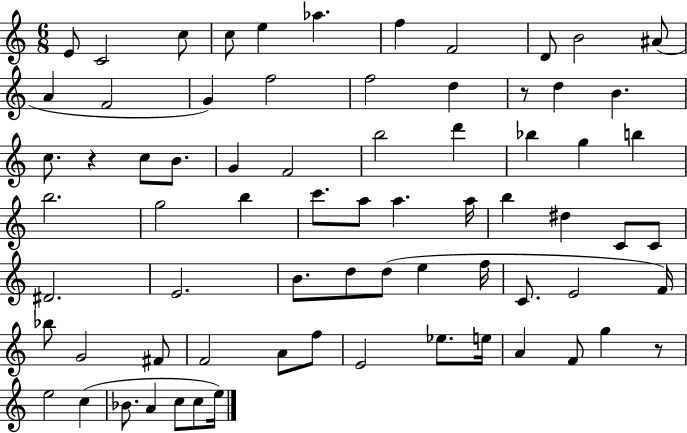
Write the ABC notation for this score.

X:1
T:
M:6/8
L:1/8
K:C
E C4 c | c e2 _a3 | f2 F4 | D B4 (^A |
A2 F4 | G2) f4 | f4 d2 | z d2 B3 |
c3/2 z2 c B3/2 | G2 F4 | b4 d'2 | _b2 g2 =b2 |
b6 | g4 b2 | c'3/2 a a3 a/2 | b2 ^d2 C C |
^D6 | E6 | B3/2 d (d e2 f/2 | C3/2 E4 F/2) |
_b G4 ^F | F4 A f | E4 _e3/2 =e/2 | A2 F g2 z |
e4 (c2 | _B3/2 A2 c c e/2) |]